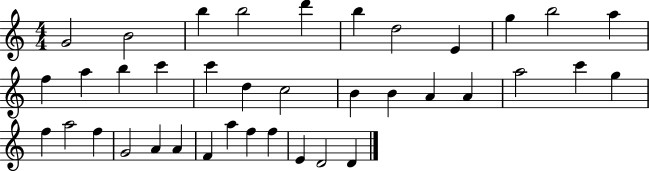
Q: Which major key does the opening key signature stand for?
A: C major